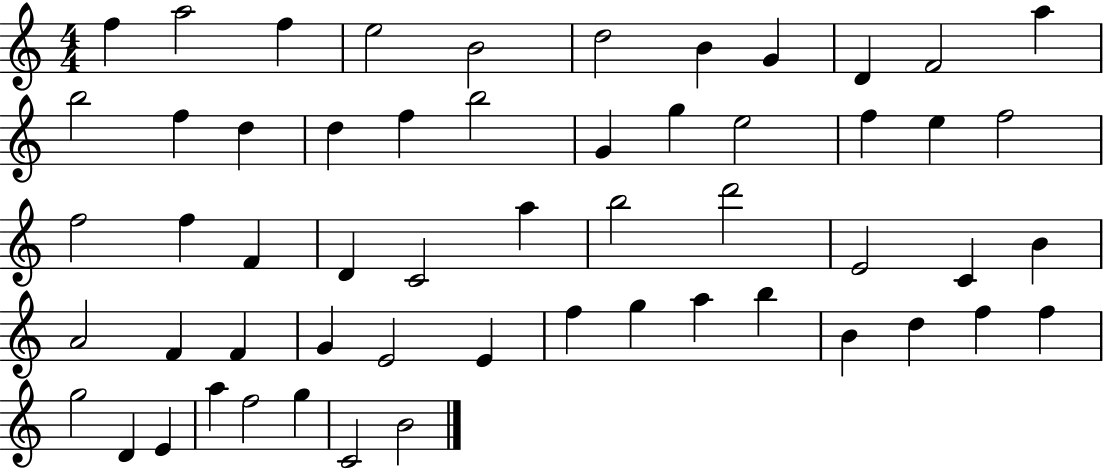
{
  \clef treble
  \numericTimeSignature
  \time 4/4
  \key c \major
  f''4 a''2 f''4 | e''2 b'2 | d''2 b'4 g'4 | d'4 f'2 a''4 | \break b''2 f''4 d''4 | d''4 f''4 b''2 | g'4 g''4 e''2 | f''4 e''4 f''2 | \break f''2 f''4 f'4 | d'4 c'2 a''4 | b''2 d'''2 | e'2 c'4 b'4 | \break a'2 f'4 f'4 | g'4 e'2 e'4 | f''4 g''4 a''4 b''4 | b'4 d''4 f''4 f''4 | \break g''2 d'4 e'4 | a''4 f''2 g''4 | c'2 b'2 | \bar "|."
}